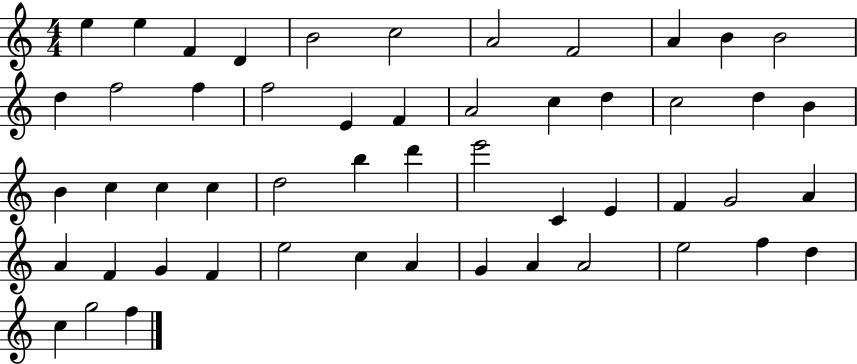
X:1
T:
M:4/4
L:1/8
K:C
e2 e2 F2 D2 | B4 c4 | A4 F4 | A2 B2 B4 |
d2 f4 f2 | f4 E2 F2 | A4 c2 d2 | c4 d2 B2 |
B2 c2 c2 c2 | d4 b2 d'2 | e'4 C2 E2 | F2 G4 A2 |
A2 F2 G2 F2 | e4 c2 A2 | G2 A2 A4 | e4 f2 d2 |
c2 g4 f2 |]